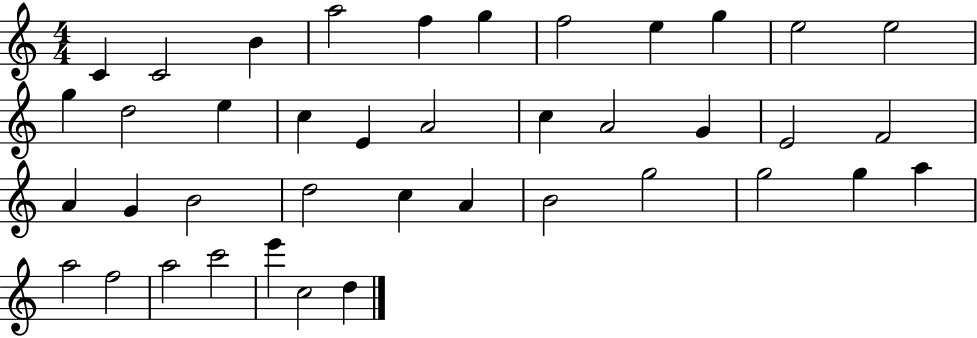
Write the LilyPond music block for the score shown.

{
  \clef treble
  \numericTimeSignature
  \time 4/4
  \key c \major
  c'4 c'2 b'4 | a''2 f''4 g''4 | f''2 e''4 g''4 | e''2 e''2 | \break g''4 d''2 e''4 | c''4 e'4 a'2 | c''4 a'2 g'4 | e'2 f'2 | \break a'4 g'4 b'2 | d''2 c''4 a'4 | b'2 g''2 | g''2 g''4 a''4 | \break a''2 f''2 | a''2 c'''2 | e'''4 c''2 d''4 | \bar "|."
}